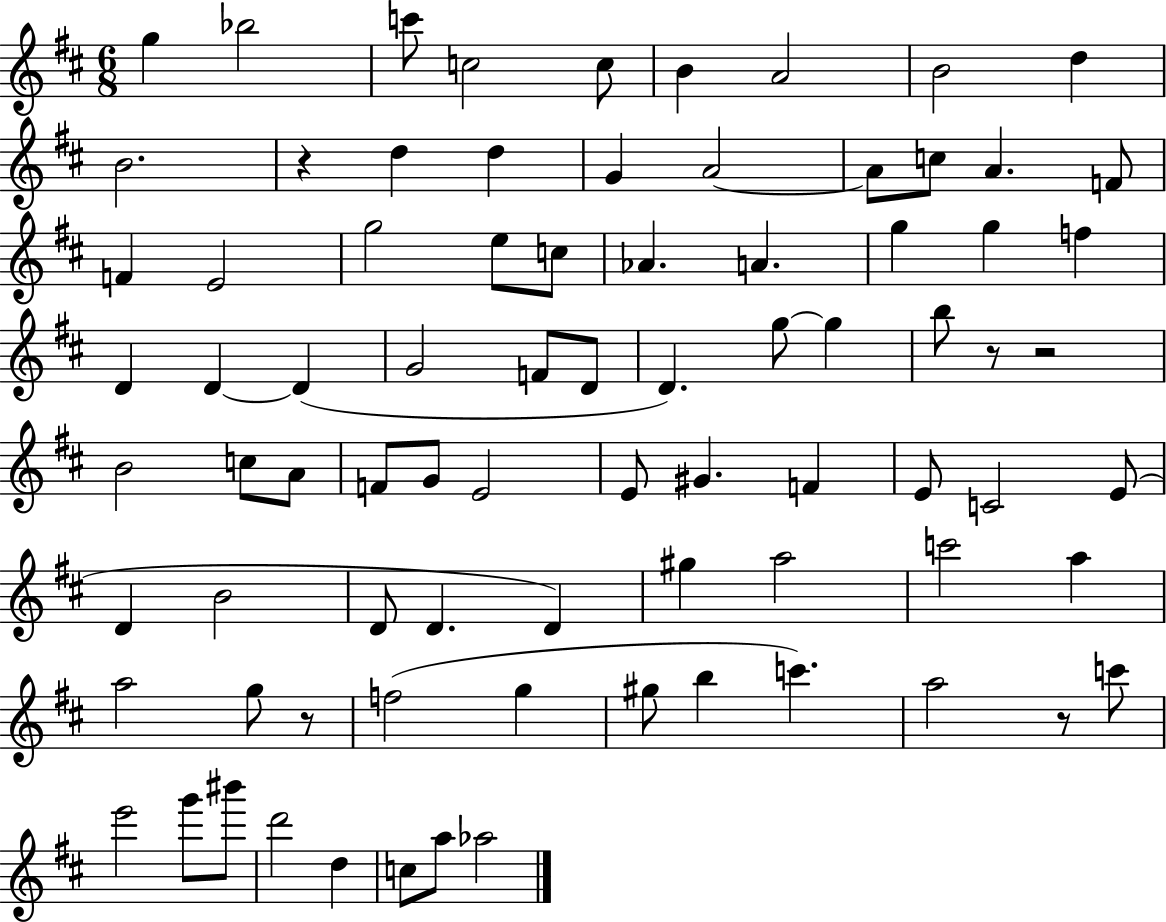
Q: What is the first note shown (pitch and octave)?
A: G5